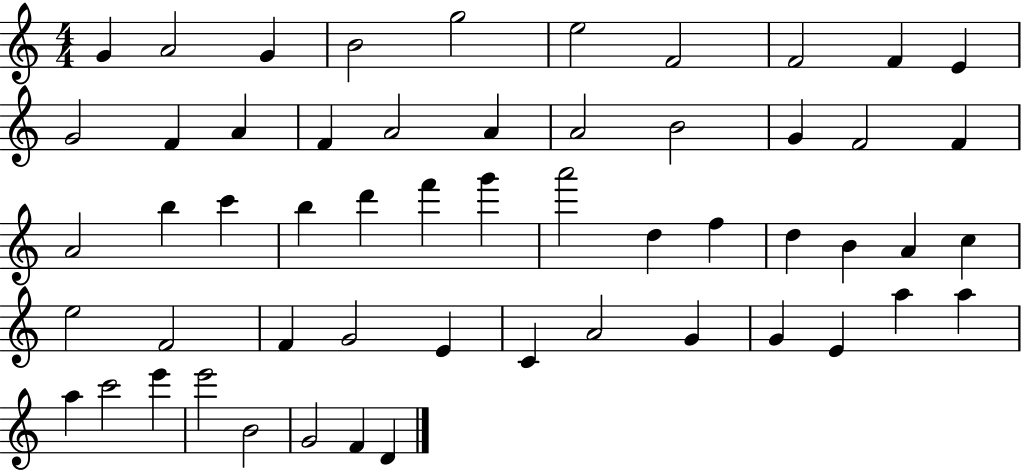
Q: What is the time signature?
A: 4/4